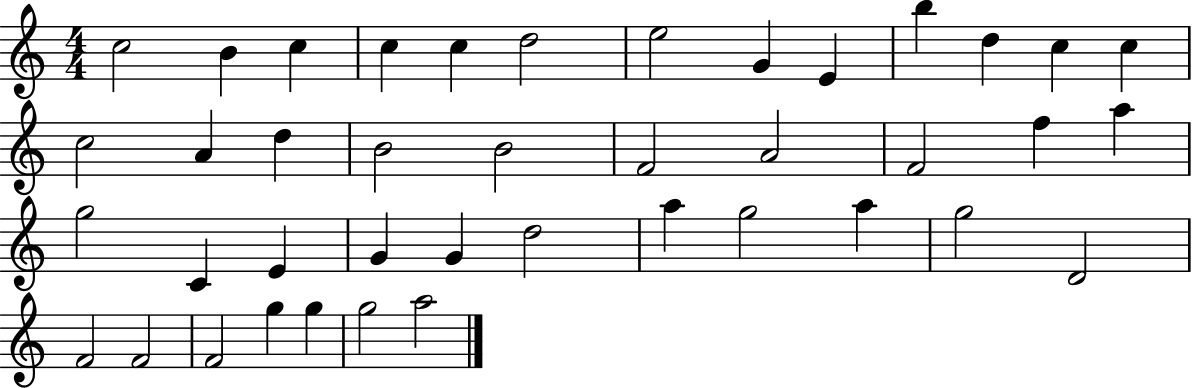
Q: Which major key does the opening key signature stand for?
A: C major